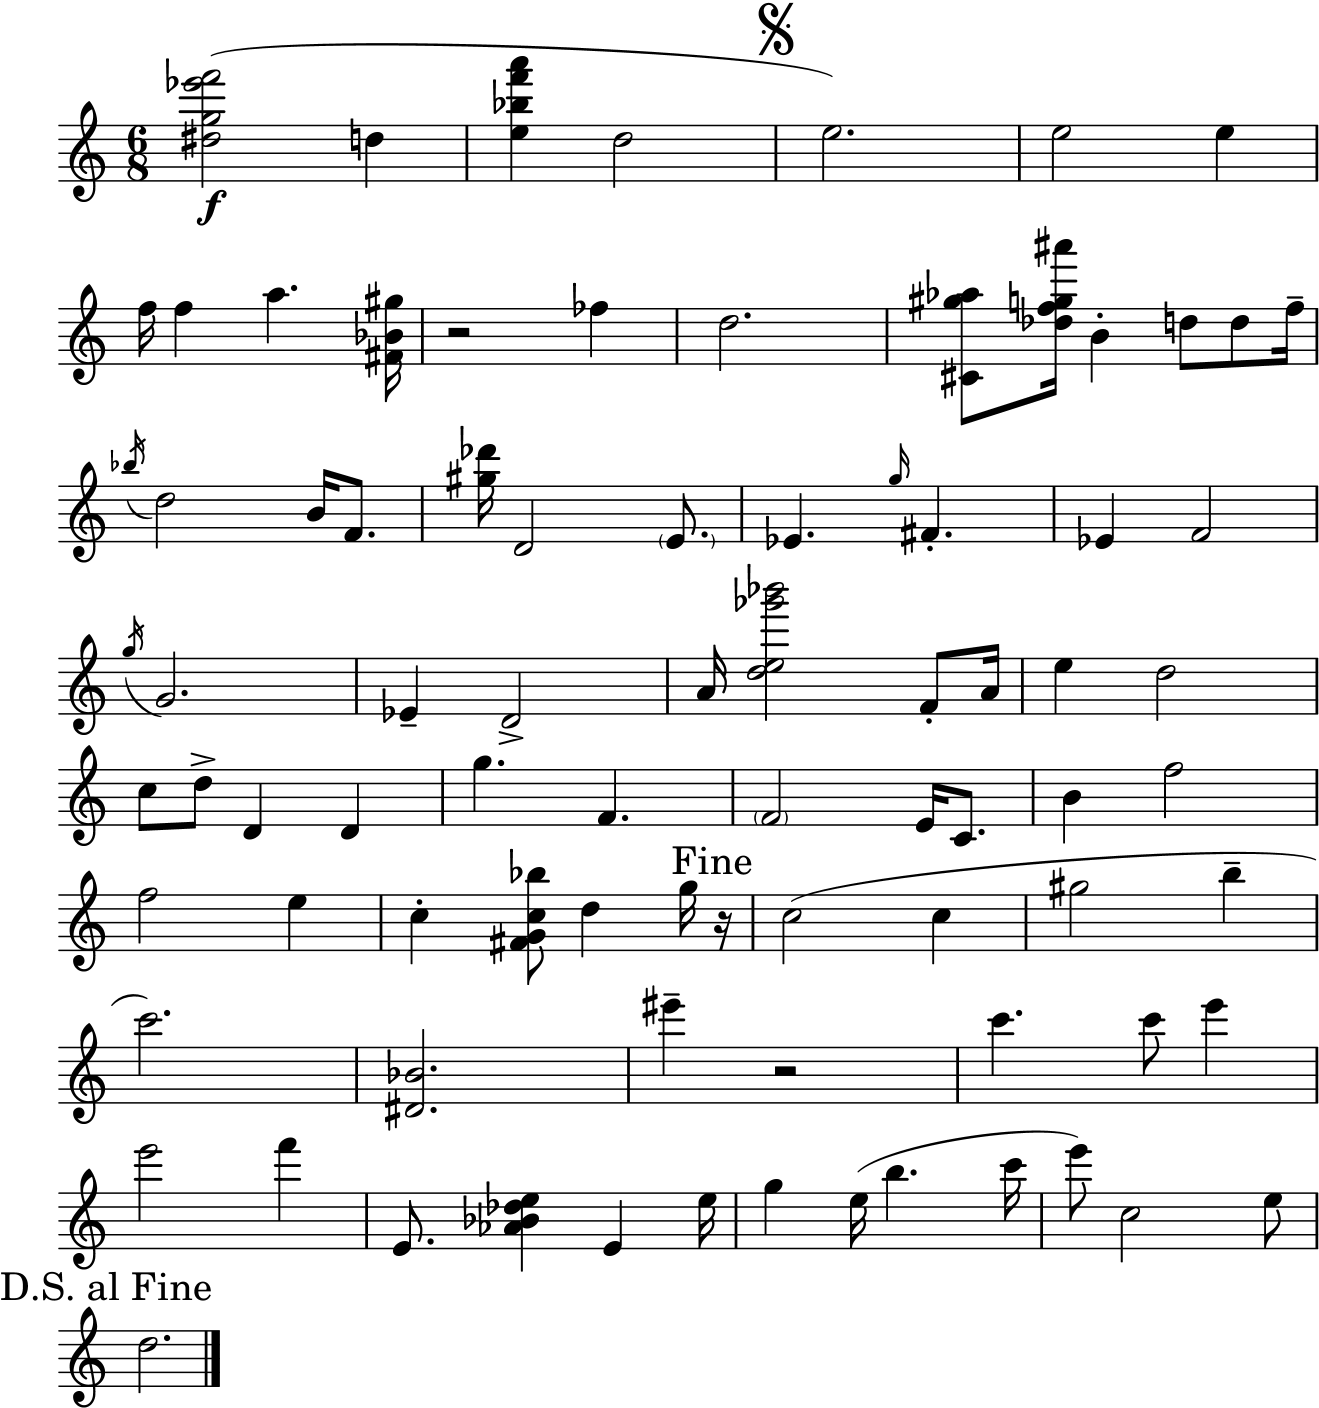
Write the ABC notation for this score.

X:1
T:
M:6/8
L:1/8
K:C
(!f![^dg_e'f']4 =d2 | [e_bf'a']2 d4 !segno!| e6) | e4 e2 |
f/2 f2 a3 [^F_B^g]/2 | z4 _f2 | d6 | [^C^g_a] [_df=g^a']/2 .B2 =d =d !tenuto!f/2 |
{/_b/2} d4 =B/2 F3/2 | [^g_d']/2 =D4 E3/2 | _E3 {g/2} .^F3 | _E2 F4 |
{/g/2} G6 | !tenuto!_E2 !accent!D4 | A/2 [de_g'_b']4 .F A/2 | e2 d4 |
c !accent!d D2 D2 | g3 F3 | F4 E/2 C3/2 | B2 f4 |
f4 e2 | .c2 [^FGc_b] d2 g/2 z/2 "^Fine"| (c4 c2 | ^g4 !tenuto!b2 |
c'6) | [^D_B]6 | !tenuto!^e'2 z4 | c'3 c' e'2 |
e'4 f'2 | E3/2 [_A_B_de]2 E2 e/2 | g2 (e/2 b3 c'/2 | e') c4 e |
d6 "^D.S. al Fine"|]